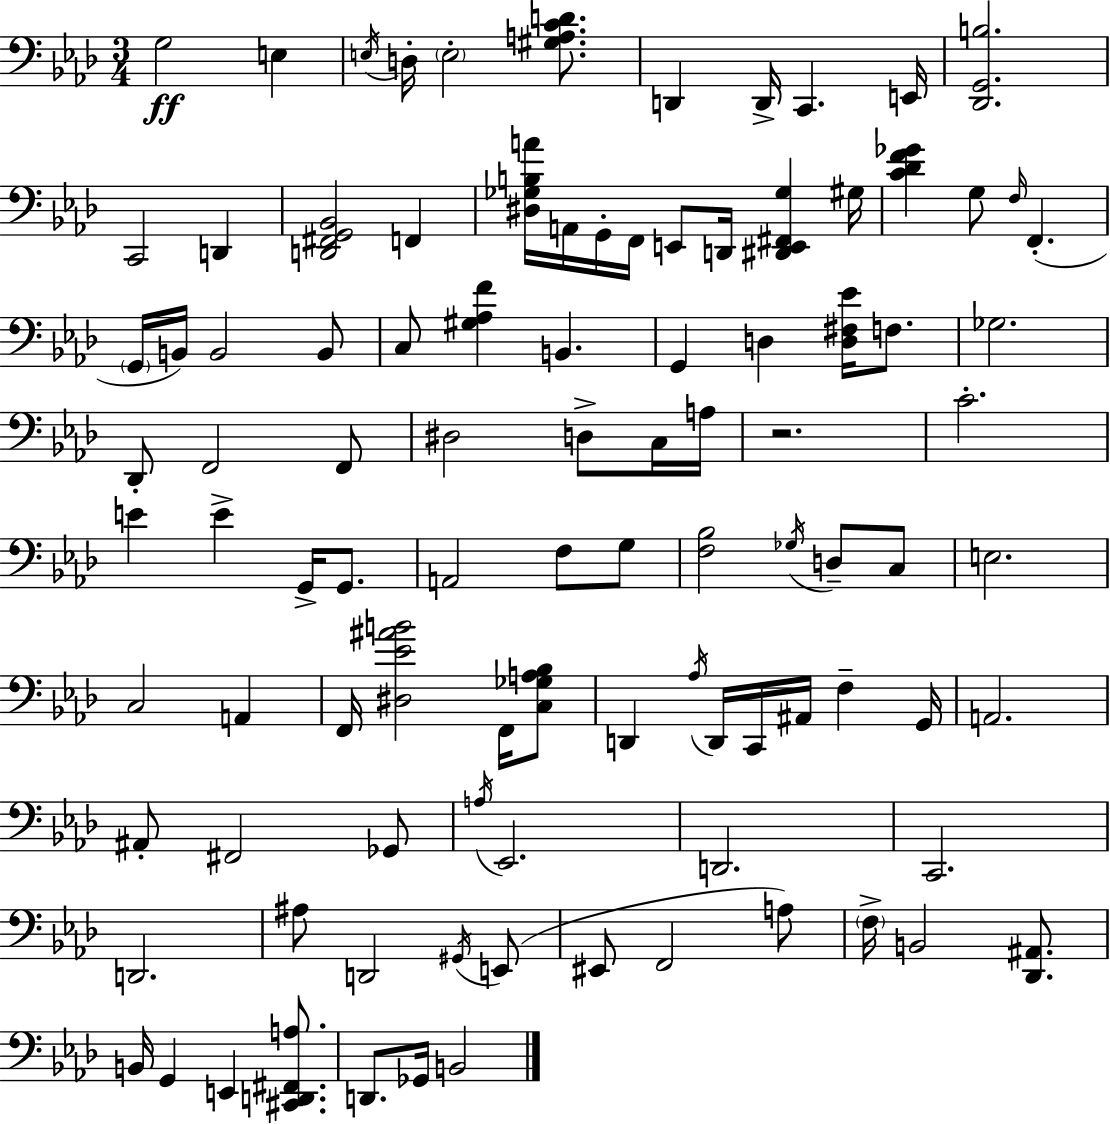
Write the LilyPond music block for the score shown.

{
  \clef bass
  \numericTimeSignature
  \time 3/4
  \key aes \major
  g2\ff e4 | \acciaccatura { e16 } d16-. \parenthesize e2-. <gis a c' d'>8. | d,4 d,16-> c,4. e,16 | <des, g, b>2. | \break c,2 d,4 | <d, fis, g, bes,>2 f,4 | <dis ges b a'>16 a,16 g,16-. f,16 e,8 d,16 <dis, e, fis, ges>4 gis16 | <c' des' f' ges'>4 g8 \grace { f16 } f,4.-.( | \break \parenthesize g,16 b,16) b,2 b,8 | c8 <gis aes f'>4 b,4. | g,4 d4 <d fis ees'>16 f8. | ges2. | \break des,8-. f,2 f,8 | dis2 d8-> c16 a16 | r2. | c'2.-. | \break e'4 e'4-> g,16-> g,8. | a,2 f8 g8 | <f bes>2 \acciaccatura { ges16 } d8-- c8 | e2. | \break c2 a,4 | f,16 <dis ees' ais' b'>2 f,16 <c ges a bes>8 | d,4 \acciaccatura { aes16 } d,16 c,16 ais,16 f4-- g,16 | a,2. | \break ais,8-. fis,2 ges,8 | \acciaccatura { a16 } ees,2. | d,2. | c,2. | \break d,2. | ais8 d,2 \acciaccatura { gis,16 }( e,8 | eis,8 f,2 a8) | \parenthesize f16-> b,2 <des, ais,>8. | \break b,16 g,4 e,4 <cis, d, fis, a>8. | d,8. ges,16 b,2 | \bar "|."
}